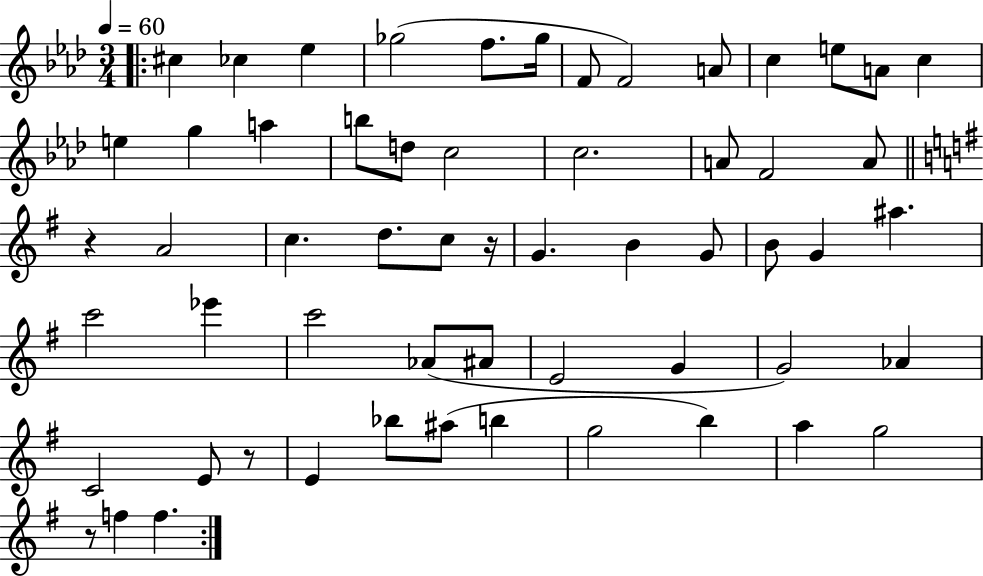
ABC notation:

X:1
T:
M:3/4
L:1/8
Q:1/4=60
K:Ab
|: ^c2 _c2 e2 | (_g4 f3/2 _g/2 | F F4) =A | c2 =e =A c2 |
=e2 g2 =a2 | =b =d c4 | c6 | =A F4 =A ||
K:Em
z2 A4 | c3 d3/2 c z/2 | G3 B2 G | B G2 ^a3 |
c'4 _e'2 | c'4 (_A ^A | E4 G2 | G4) _A2 |
C4 E z | E2 _b (^a =b2 | g4 b2) | a2 g4 |
z =f2 =f3 :|